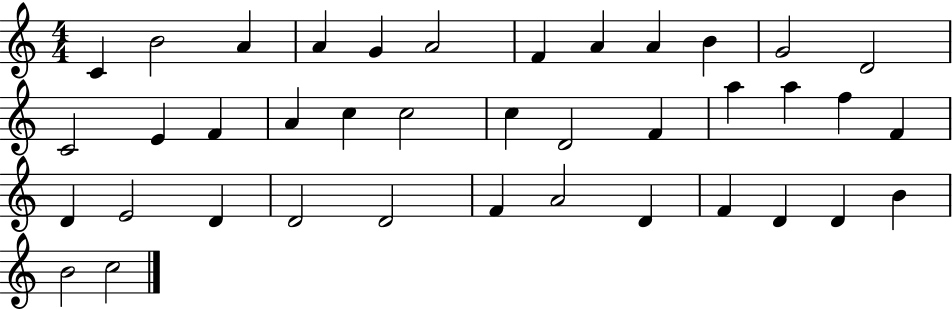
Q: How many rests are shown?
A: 0